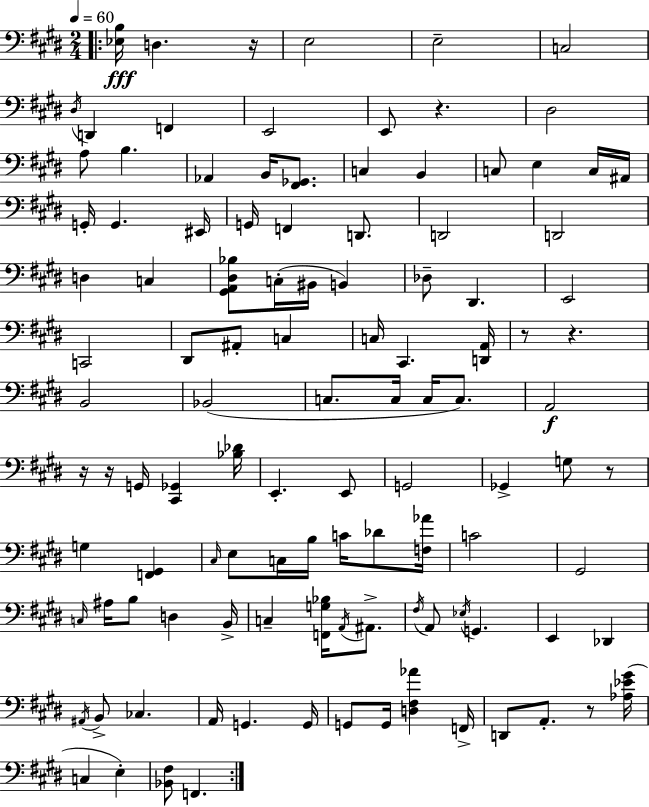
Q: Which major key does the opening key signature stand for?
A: E major